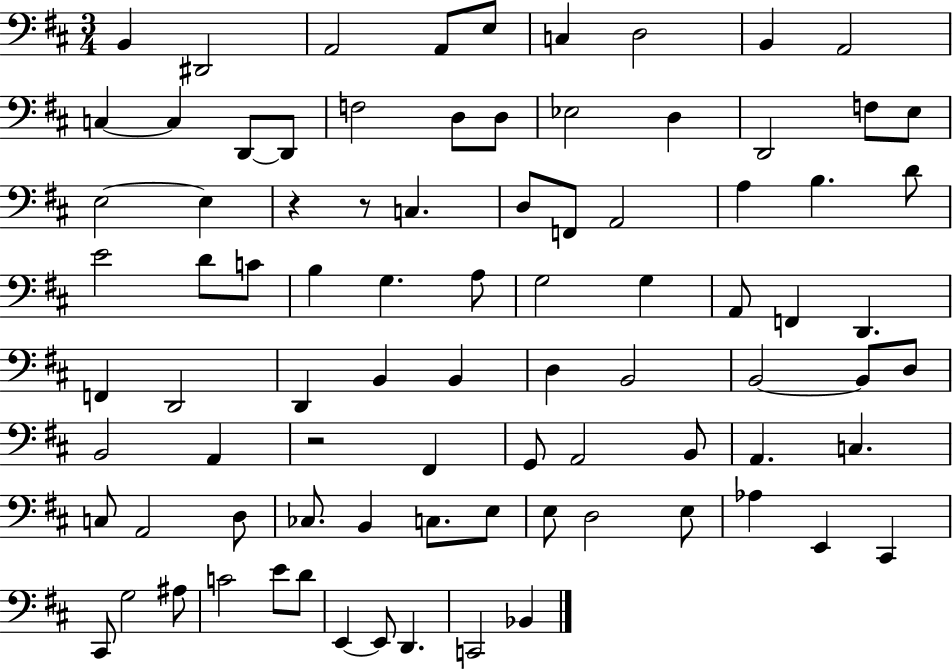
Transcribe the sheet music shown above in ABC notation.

X:1
T:
M:3/4
L:1/8
K:D clef=bass
B,,2 ^D,,4 | A,,4 A,, E, | =C,2 D,4 | B,,2 A,,4 |
=C,2- =C,2 D,,- D,, | =F,4 D, D, | _E,4 D,2 | D,,4 =F, E, |
E,4- E,2 | z2 z =C,3 | D, =F,, A,,4 | A,2 B,3 D |
E4 D =C | B,2 G,3 A, | G,4 G,2 | A,, =F,,2 D,,3 |
=F,,2 D,,4 | D,,2 B,,2 B,,2 | D,2 B,,4 | B,,4- B,, D, |
B,,4 A,,2 | z4 F,,2 | G,, A,,4 B,, | A,,3 =C,3 |
=C, A,,4 D, | _C,3/2 B,,2 =C,3/2 E, | E, D,4 E, | _A,2 E,,2 C,,2 |
C,, G,4 ^A, | =C4 E D | E,,2- E,, D,,3 | =C,,4 _B,,2 |]